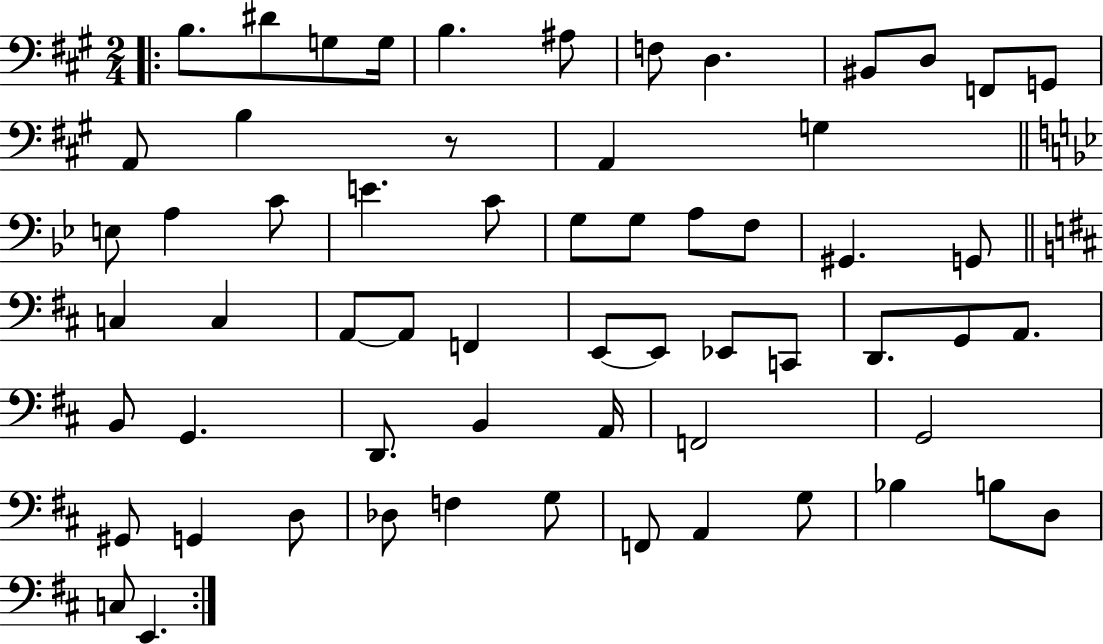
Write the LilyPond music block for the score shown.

{
  \clef bass
  \numericTimeSignature
  \time 2/4
  \key a \major
  \repeat volta 2 { \bar ".|:" b8. dis'8 g8 g16 | b4. ais8 | f8 d4. | bis,8 d8 f,8 g,8 | \break a,8 b4 r8 | a,4 g4 | \bar "||" \break \key bes \major e8 a4 c'8 | e'4. c'8 | g8 g8 a8 f8 | gis,4. g,8 | \break \bar "||" \break \key b \minor c4 c4 | a,8~ a,8 f,4 | e,8~ e,8 ees,8 c,8 | d,8. g,8 a,8. | \break b,8 g,4. | d,8. b,4 a,16 | f,2 | g,2 | \break gis,8 g,4 d8 | des8 f4 g8 | f,8 a,4 g8 | bes4 b8 d8 | \break c8 e,4. | }
}